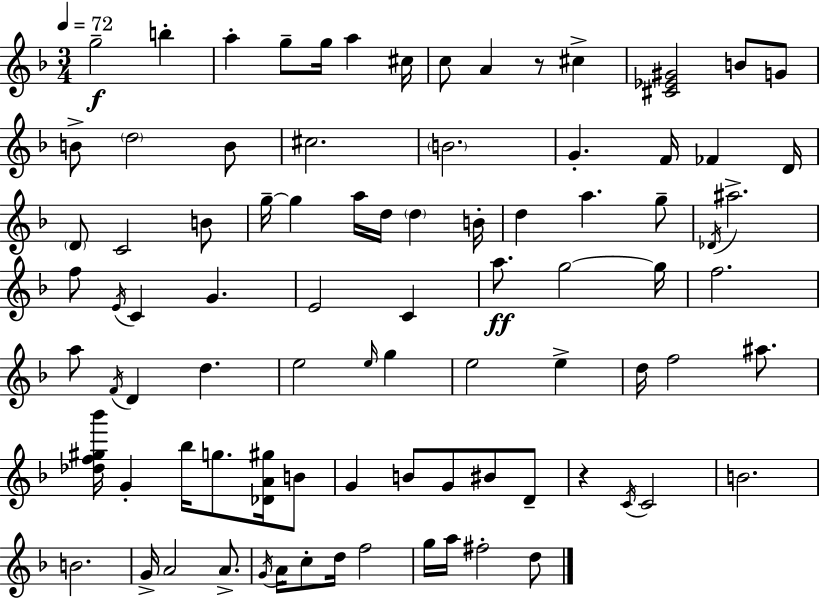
X:1
T:
M:3/4
L:1/8
Q:1/4=72
K:F
!f!!tenuto!g4 .=b2 | .a2 !tenuto!g g/2 a2 ^c/2 | c A2 z !accent!^c2 | [^C_E^G]4 =B =G |
!accent!=B d4 =B | ^c6 | =B6 | .G3 F/2 _F2 D/2 |
D C4 =B | !tenuto!g/2- g2 a/2 d/2 d2 .=B/2 | d2 a3 !tenuto!g | {/_D/2} !accent!^a6 |
f {/E/2} C2 G3 | E4 C2 | !ff!a3/2 g4- g/2 | f6 |
a {/F/2} D2 d3 | e4 {e/2} g2 | e4 !accent!e2 | d/2 f4 ^a3/2 |
[_df^gb']/2 .=G2 b/2 =g3/2 [_DA^g]/2 =B | G2 =B G ^B !tenuto!D | z2 {/C/2} C4 | =B6 |
=B6 | !accent!G/2 A4 !accent!A3/2 | {/G/2} A/2 .c d/2 f4 | g/2 a/2 .^f4 d |]